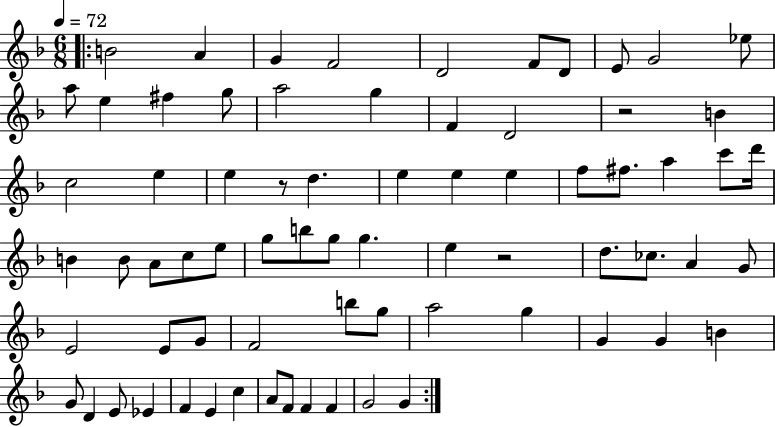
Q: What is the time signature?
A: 6/8